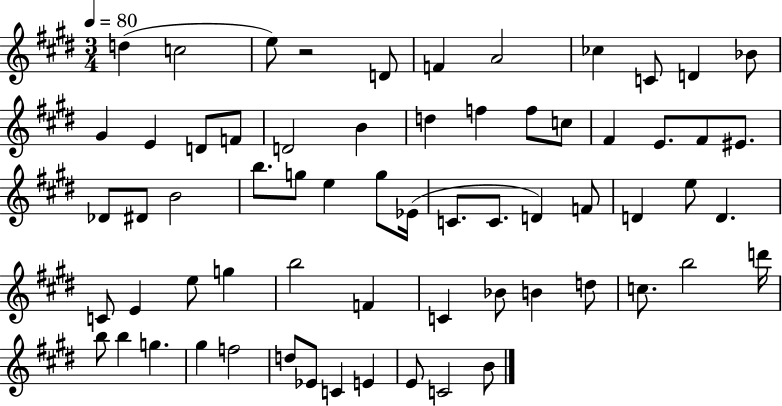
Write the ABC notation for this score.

X:1
T:
M:3/4
L:1/8
Q:1/4=80
K:E
(=d2 =c4 | e) z4 =D | =F2 A4 | _c2 =C =D2 _B |
G2 E2 =D =F | =D4 B2 | =d2 =f2 =f =c | F2 E3/2 F ^E3/2 |
_D ^D B4 | b3/2 =g e2 =g (_E/2 | =C3/2 =C3/2 =D2) =F | =D2 e =D3 |
=C E2 e =g2 | b4 =F2 | =C2 _B =B2 =d | =c3/2 b4 =d'/2 |
b b2 =g3 | g2 =f4 | =d _E =C2 =E2 | E =C4 B |]